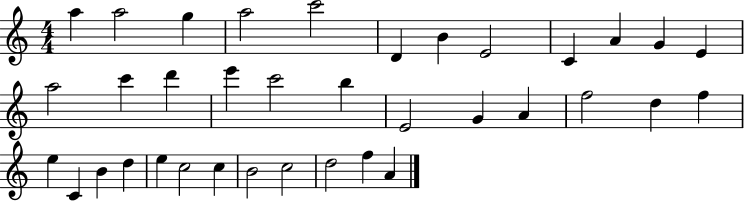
{
  \clef treble
  \numericTimeSignature
  \time 4/4
  \key c \major
  a''4 a''2 g''4 | a''2 c'''2 | d'4 b'4 e'2 | c'4 a'4 g'4 e'4 | \break a''2 c'''4 d'''4 | e'''4 c'''2 b''4 | e'2 g'4 a'4 | f''2 d''4 f''4 | \break e''4 c'4 b'4 d''4 | e''4 c''2 c''4 | b'2 c''2 | d''2 f''4 a'4 | \break \bar "|."
}